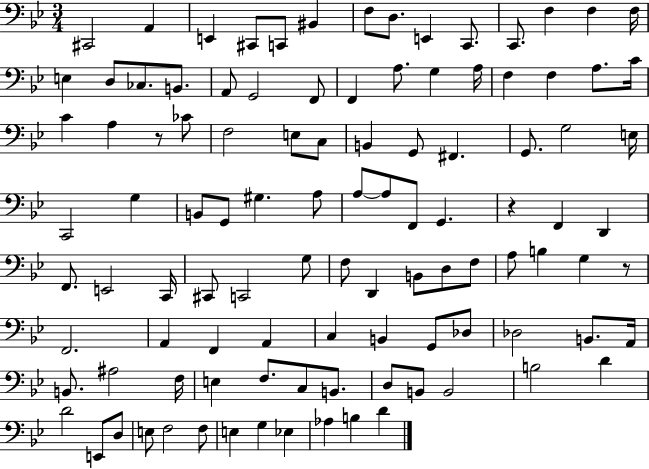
{
  \clef bass
  \numericTimeSignature
  \time 3/4
  \key bes \major
  cis,2 a,4 | e,4 cis,8 c,8 bis,4 | f8 d8. e,4 c,8. | c,8. f4 f4 f16 | \break e4 d8 ces8. b,8. | a,8 g,2 f,8 | f,4 a8. g4 a16 | f4 f4 a8. c'16 | \break c'4 a4 r8 ces'8 | f2 e8 c8 | b,4 g,8 fis,4. | g,8. g2 e16 | \break c,2 g4 | b,8 g,8 gis4. a8 | a8~ a8 f,8 g,4. | r4 f,4 d,4 | \break f,8. e,2 c,16 | cis,8 c,2 g8 | f8 d,4 b,8 d8 f8 | a8 b4 g4 r8 | \break f,2. | a,4 f,4 a,4 | c4 b,4 g,8 des8 | des2 b,8. a,16 | \break b,8. ais2 f16 | e4 f8. c8 b,8. | d8 b,8 b,2 | b2 d'4 | \break d'2 e,8 d8 | e8 f2 f8 | e4 g4 ees4 | aes4 b4 d'4 | \break \bar "|."
}